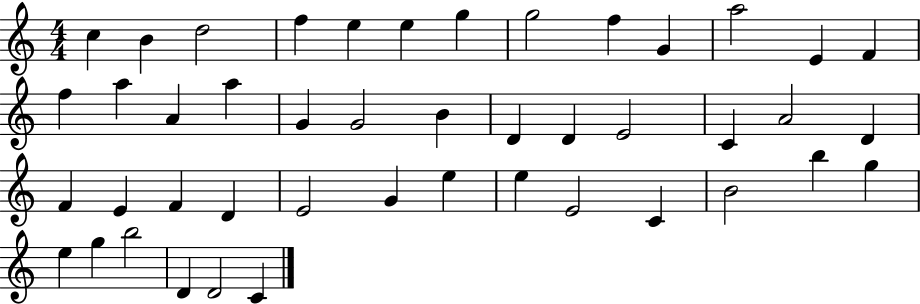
C5/q B4/q D5/h F5/q E5/q E5/q G5/q G5/h F5/q G4/q A5/h E4/q F4/q F5/q A5/q A4/q A5/q G4/q G4/h B4/q D4/q D4/q E4/h C4/q A4/h D4/q F4/q E4/q F4/q D4/q E4/h G4/q E5/q E5/q E4/h C4/q B4/h B5/q G5/q E5/q G5/q B5/h D4/q D4/h C4/q